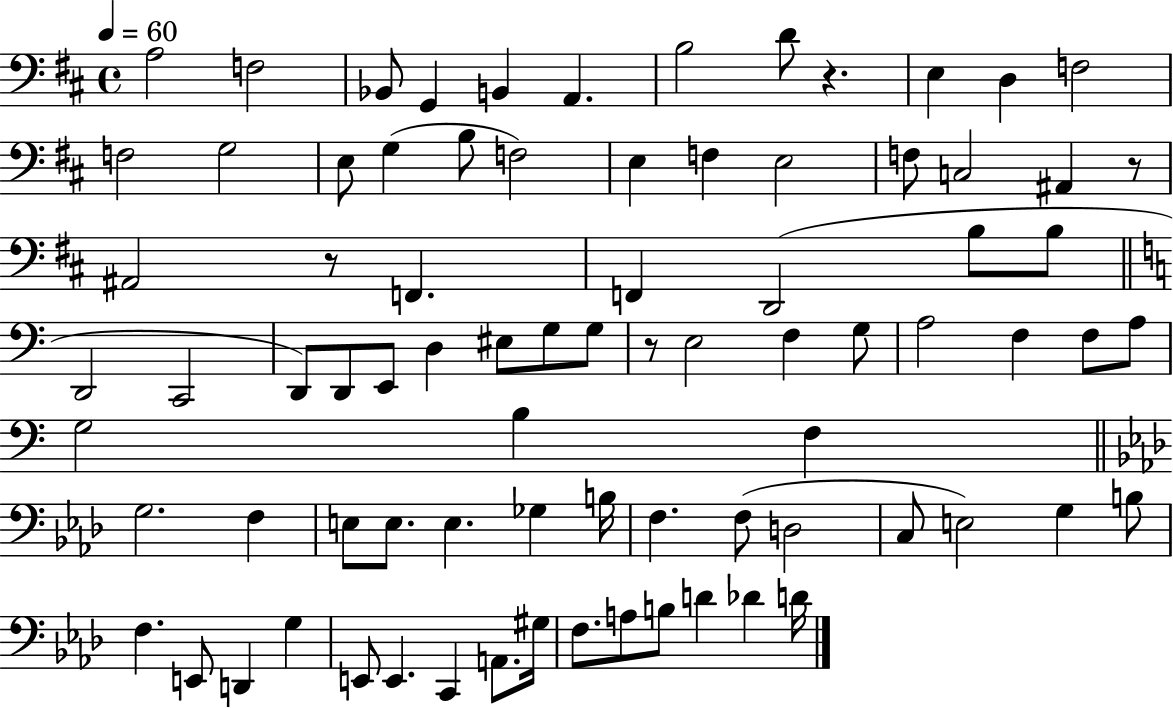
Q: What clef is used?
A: bass